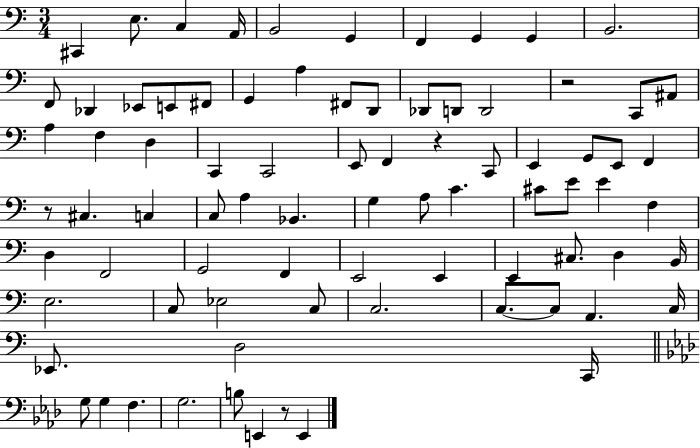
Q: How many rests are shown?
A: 4